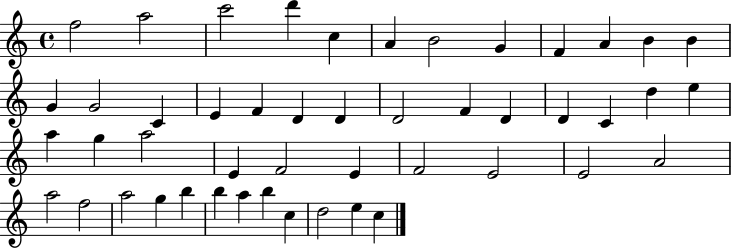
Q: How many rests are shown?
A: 0